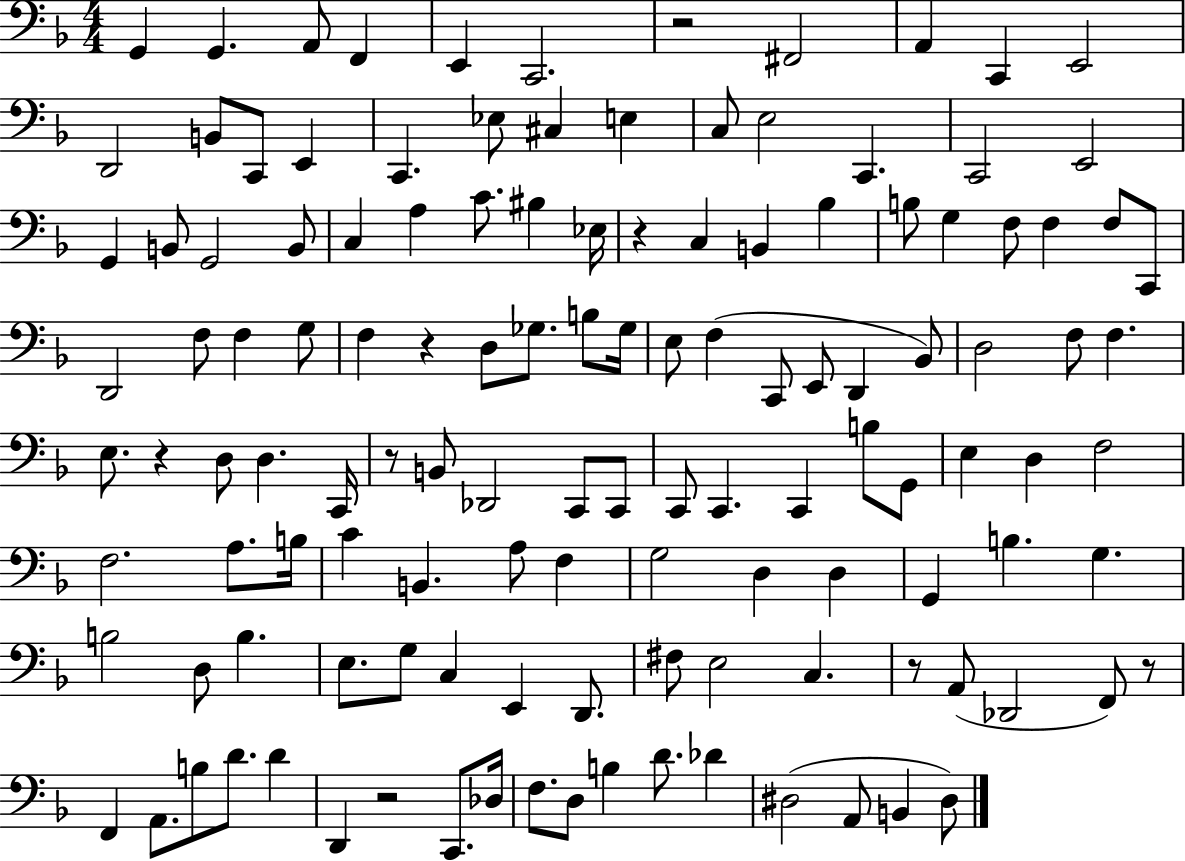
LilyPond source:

{
  \clef bass
  \numericTimeSignature
  \time 4/4
  \key f \major
  g,4 g,4. a,8 f,4 | e,4 c,2. | r2 fis,2 | a,4 c,4 e,2 | \break d,2 b,8 c,8 e,4 | c,4. ees8 cis4 e4 | c8 e2 c,4. | c,2 e,2 | \break g,4 b,8 g,2 b,8 | c4 a4 c'8. bis4 ees16 | r4 c4 b,4 bes4 | b8 g4 f8 f4 f8 c,8 | \break d,2 f8 f4 g8 | f4 r4 d8 ges8. b8 ges16 | e8 f4( c,8 e,8 d,4 bes,8) | d2 f8 f4. | \break e8. r4 d8 d4. c,16 | r8 b,8 des,2 c,8 c,8 | c,8 c,4. c,4 b8 g,8 | e4 d4 f2 | \break f2. a8. b16 | c'4 b,4. a8 f4 | g2 d4 d4 | g,4 b4. g4. | \break b2 d8 b4. | e8. g8 c4 e,4 d,8. | fis8 e2 c4. | r8 a,8( des,2 f,8) r8 | \break f,4 a,8. b8 d'8. d'4 | d,4 r2 c,8. des16 | f8. d8 b4 d'8. des'4 | dis2( a,8 b,4 dis8) | \break \bar "|."
}